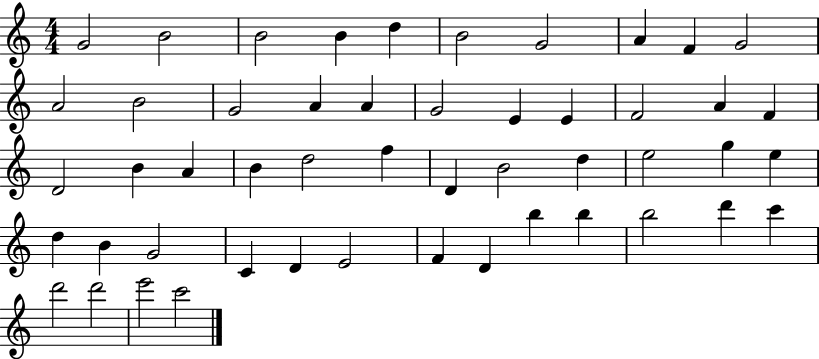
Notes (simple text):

G4/h B4/h B4/h B4/q D5/q B4/h G4/h A4/q F4/q G4/h A4/h B4/h G4/h A4/q A4/q G4/h E4/q E4/q F4/h A4/q F4/q D4/h B4/q A4/q B4/q D5/h F5/q D4/q B4/h D5/q E5/h G5/q E5/q D5/q B4/q G4/h C4/q D4/q E4/h F4/q D4/q B5/q B5/q B5/h D6/q C6/q D6/h D6/h E6/h C6/h